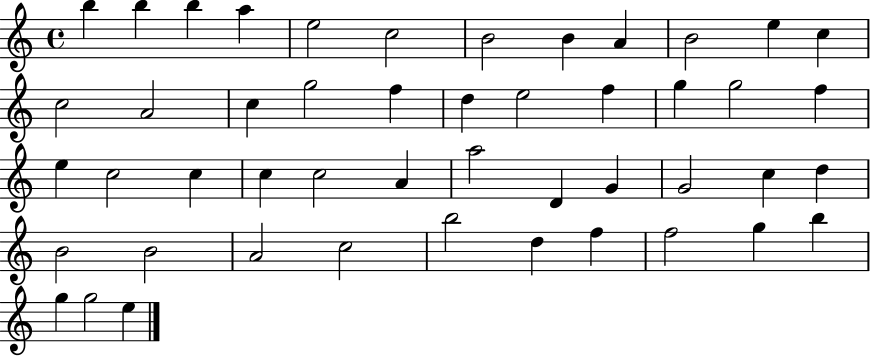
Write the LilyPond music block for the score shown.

{
  \clef treble
  \time 4/4
  \defaultTimeSignature
  \key c \major
  b''4 b''4 b''4 a''4 | e''2 c''2 | b'2 b'4 a'4 | b'2 e''4 c''4 | \break c''2 a'2 | c''4 g''2 f''4 | d''4 e''2 f''4 | g''4 g''2 f''4 | \break e''4 c''2 c''4 | c''4 c''2 a'4 | a''2 d'4 g'4 | g'2 c''4 d''4 | \break b'2 b'2 | a'2 c''2 | b''2 d''4 f''4 | f''2 g''4 b''4 | \break g''4 g''2 e''4 | \bar "|."
}